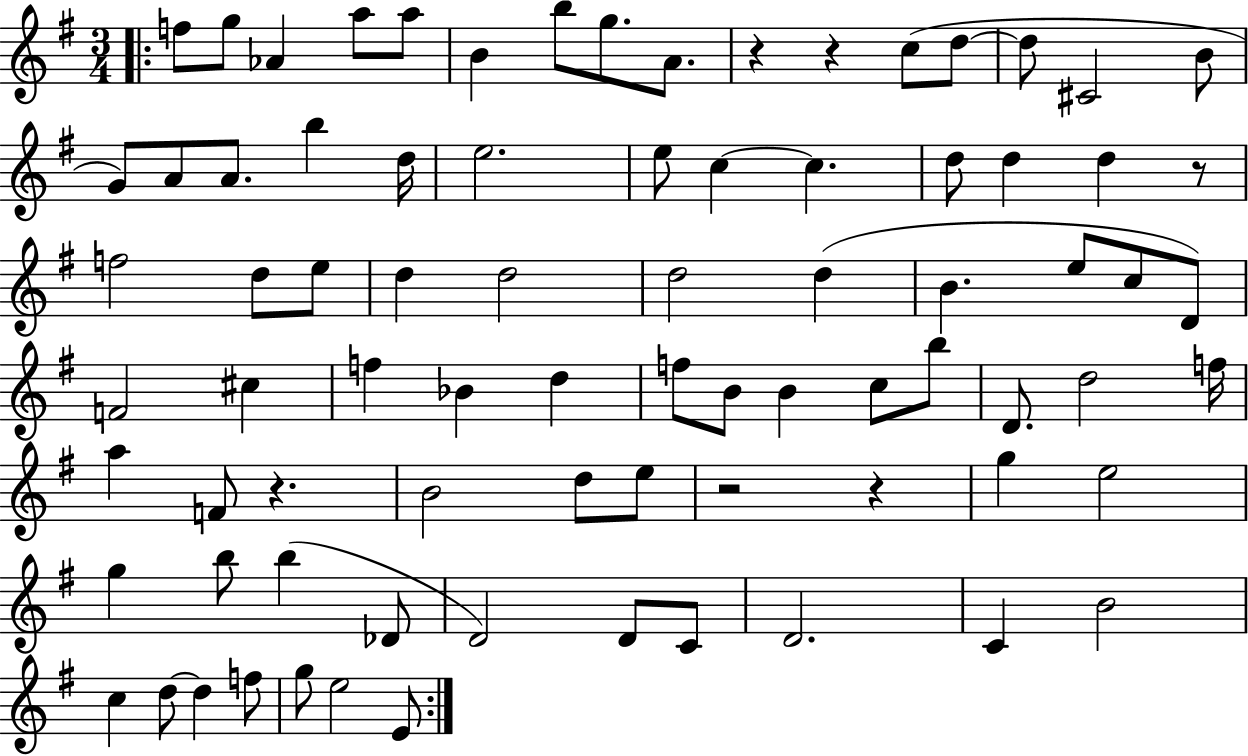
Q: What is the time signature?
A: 3/4